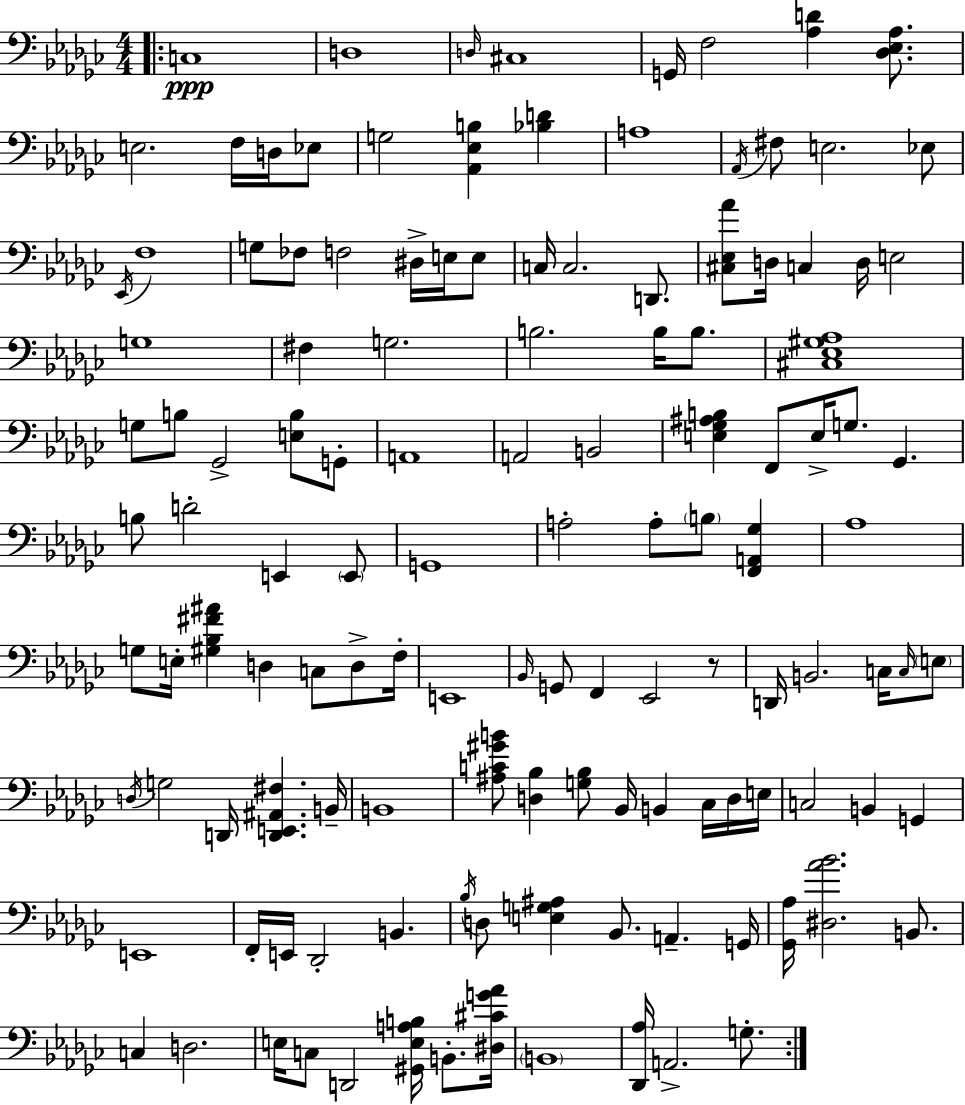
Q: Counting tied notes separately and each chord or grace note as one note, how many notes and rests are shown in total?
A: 127